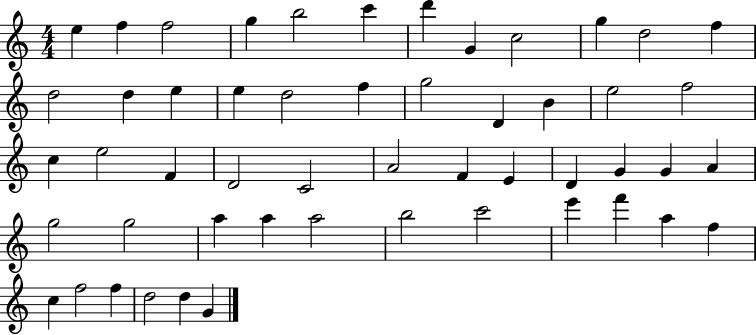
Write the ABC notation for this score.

X:1
T:
M:4/4
L:1/8
K:C
e2 f2 f4 | g2 b4 c'2 | d'2 G2 c4 | g2 d4 f2 |
d4 d2 e2 | e2 d4 f2 | g4 D2 B2 | e4 f4 |
c2 e4 F2 | D4 C4 | A4 F2 E2 | D2 G2 G2 A2 |
g4 g4 | a2 a2 a4 | b4 c'4 | e'2 f'2 a2 f2 |
c2 f4 f2 | d4 d2 G2 |]